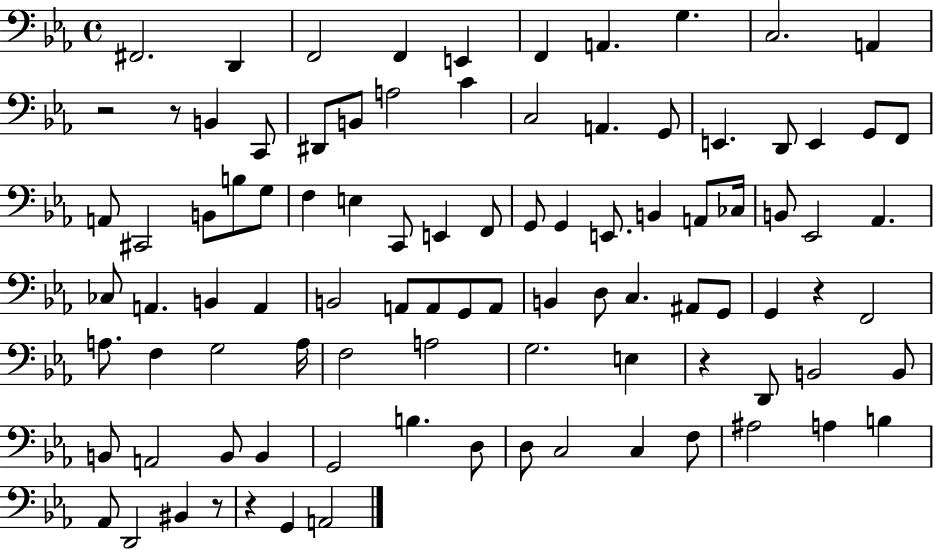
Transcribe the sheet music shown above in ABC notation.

X:1
T:
M:C
L:1/8
K:Eb clef=bass
^F,,6 D,,2 | F,,4 F,,2 =E,,2 | F,,2 =A,,3 G,3 | C,6 =A,,2 |
z4 z =B,,2 C,, | ^D,, =B,, =A,4 C2 | C,4 =A,,3 G,, | =E,,3 D,, =E,,2 G,, F,, |
=A,, ^C,,4 =B,, =B, G, | F,2 =E,2 C,, =E,,2 F,, | G,, G,,2 =E,,3/2 =B,,2 =A,, _C,/2 | =B,, E,,4 A,,3 |
_C, =A,,3 =B,,2 =A,,2 | =B,,4 =A,, =A,, G,, =A,, | =B,,2 D, C,3 ^A,, G,, | G,,2 z2 F,,4 |
=A,3/2 F,2 G,4 =A,/2 | F,4 =A,4 | G,6 =E,2 | z2 D,, =B,,4 =B,, |
=B,, =A,,4 =B,, =B,,2 | G,,4 =B,3 D, | D, C,4 C,2 F, | ^A,4 =A,2 =B,2 |
A,, D,,4 ^B,,2 z | z2 G,,2 =A,,4 |]